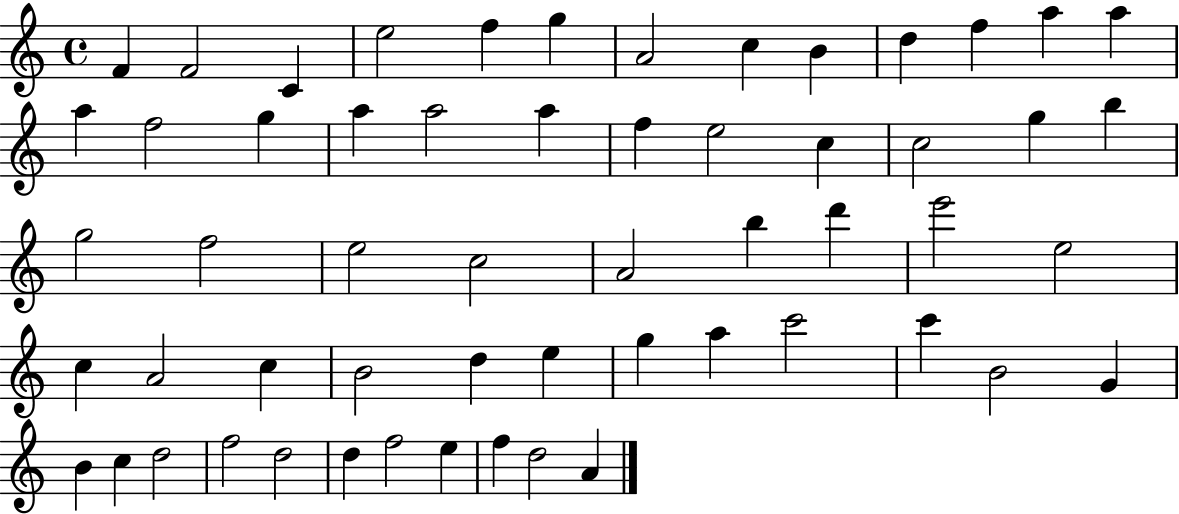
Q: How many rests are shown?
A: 0